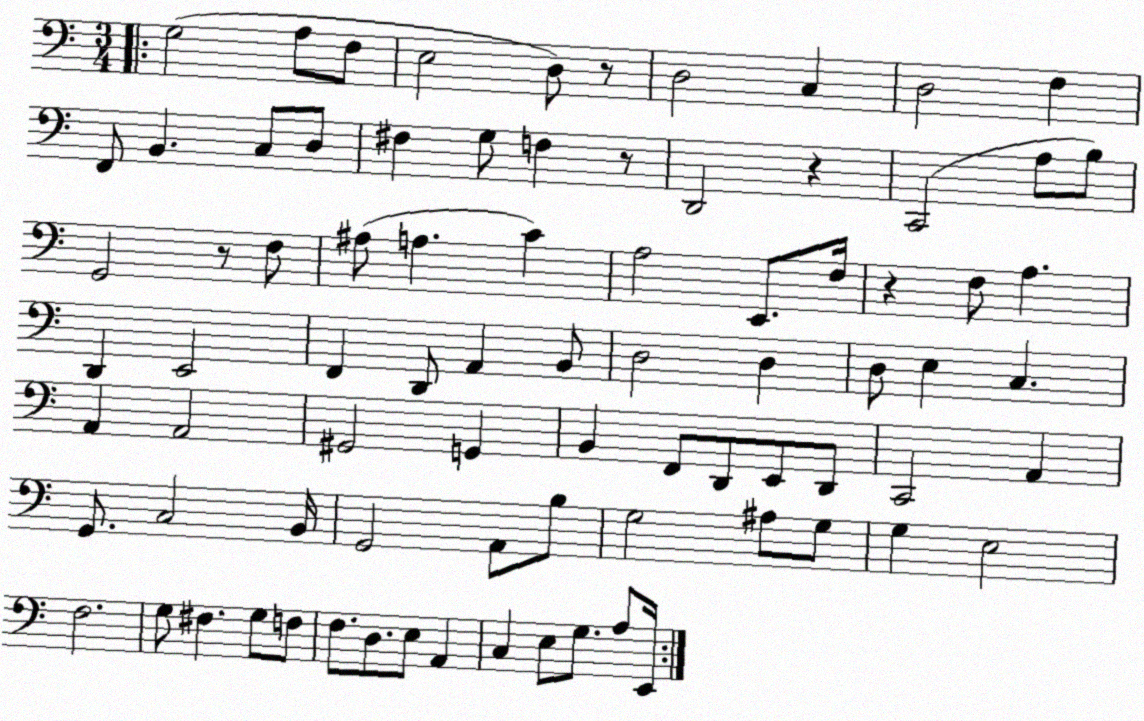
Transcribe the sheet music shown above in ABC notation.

X:1
T:
M:3/4
L:1/8
K:C clef=bass
|: (G,4 A, F, | E,4 D,) z | D,4 C,2 | D,4 F,2 |
F,, B,,3 C, D, | ^F,2 G, =F,2 z | D,,4 z2 | (C,,4 A, B,) |
G,,4 z F, | (^A, =A,3 C2) | A,4 E,,3/2 F,/2 | z2 F, A,3 |
D,,2 E,,4 | F,,2 D,, A,,2 B,, | D,4 D,2 | D, E,2 C,3 |
A,,2 A,,4 | ^G,,4 =G,,2 | B,,2 F,, D,, E,, D,, | C,,4 A,,2 |
G,,3/2 C,4 B,,/2 | G,,4 A,, B, | G,4 ^A, G, | G,2 E,4 |
F,6 | G, ^F,3 G, =F, | F,3/2 D,3/2 E, A,,2 | C,2 E, G,3/2 A, E,,/2 :|